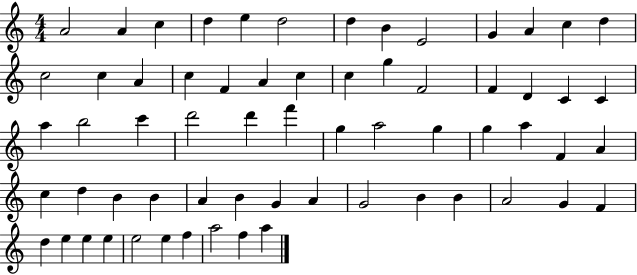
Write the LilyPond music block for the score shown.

{
  \clef treble
  \numericTimeSignature
  \time 4/4
  \key c \major
  a'2 a'4 c''4 | d''4 e''4 d''2 | d''4 b'4 e'2 | g'4 a'4 c''4 d''4 | \break c''2 c''4 a'4 | c''4 f'4 a'4 c''4 | c''4 g''4 f'2 | f'4 d'4 c'4 c'4 | \break a''4 b''2 c'''4 | d'''2 d'''4 f'''4 | g''4 a''2 g''4 | g''4 a''4 f'4 a'4 | \break c''4 d''4 b'4 b'4 | a'4 b'4 g'4 a'4 | g'2 b'4 b'4 | a'2 g'4 f'4 | \break d''4 e''4 e''4 e''4 | e''2 e''4 f''4 | a''2 f''4 a''4 | \bar "|."
}